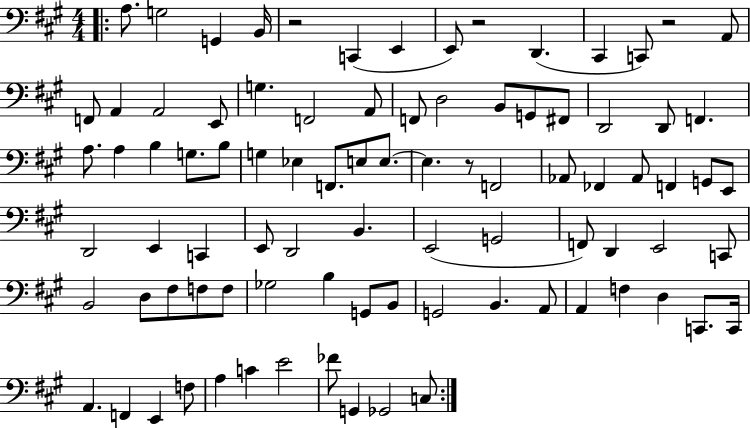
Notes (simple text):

A3/e. G3/h G2/q B2/s R/h C2/q E2/q E2/e R/h D2/q. C#2/q C2/e R/h A2/e F2/e A2/q A2/h E2/e G3/q. F2/h A2/e F2/e D3/h B2/e G2/e F#2/e D2/h D2/e F2/q. A3/e. A3/q B3/q G3/e. B3/e G3/q Eb3/q F2/e. E3/e E3/e. E3/q. R/e F2/h Ab2/e Fb2/q Ab2/e F2/q G2/e E2/e D2/h E2/q C2/q E2/e D2/h B2/q. E2/h G2/h F2/e D2/q E2/h C2/e B2/h D3/e F#3/e F3/e F3/e Gb3/h B3/q G2/e B2/e G2/h B2/q. A2/e A2/q F3/q D3/q C2/e. C2/s A2/q. F2/q E2/q F3/e A3/q C4/q E4/h Fb4/e G2/q Gb2/h C3/e